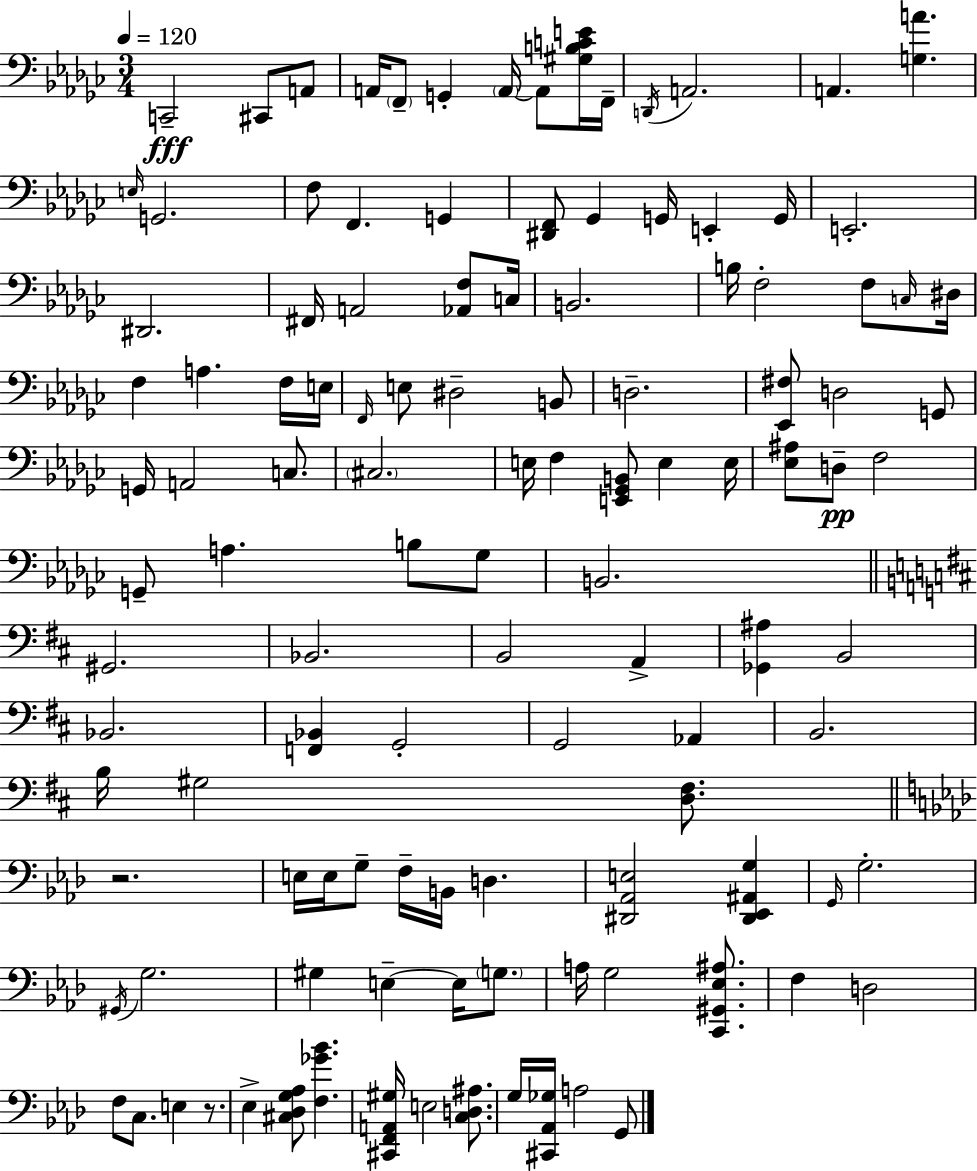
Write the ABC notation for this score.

X:1
T:
M:3/4
L:1/8
Q:1/4=120
K:Ebm clef=bass
!fff!!tenuto!=C,,4 ^C,, =A,, | =A,,/2 !tenuto!F,, .=G,,2 =A,,/2- =A,, [^G,=B,=C=E]/2 !tenuto!F,,/2 | {/=D,,/2} =A,,6 | =A,,3 [=G,=A]3 |
{=E,/2} =G,,6 | F, F,,3 =G,,2 | [^D,,F,,] G,,2 =G,,/2 .=E,,2 =G,,/2 | .=E,,6 |
^D,,6 | ^F,,/2 =A,,4 [_A,,=F,] =C,/2 | =B,,6 | =B,/2 .F,4 F, {=C,/2} ^D,/2 |
F,2 =A,3 F,/2 =E,/2 | {F,,/2} =E, !tenuto!^D,4 =B,, | !tenuto!=D,6 | [E,,^F,] =D,4 =G,, |
=G,,/2 =A,,4 =C,3/2 | ^C,6 | =E,/2 F,2 [=E,,G,,=B,,] =E,2 =E,/2 | [E,^A,] !pp!!tenuto!=D, F,4 |
!tenuto!=G,, =A,3 =B, _G, | =B,,6 ||
K:Bm clef=bass
^G,,6 | _B,,6 | B,,4 !accent!A,,2 | [_G,,^A,]2 B,,4 |
_B,,6 | [=F,,_B,,]2 .G,,4 | G,,4 _A,,2 | B,,6 |
B,/2 ^G,4 [D,F,]3/2 ||
K:Fm clef=bass
z6 | =E,/2 =E,/2 !tenuto!G, !tenuto!F,/2 =B,,/2 =D,3 | [^D,,A,,=E,]4 [^D,,_E,,^A,,G,]2 | {G,,/2} .G,6 |
{/^G,,/2} =G,6 | ^G,2 !tenuto!=E,2- =E,/2 =G,3/2 | =A,/2 G,4 [C,,^G,,E,^A,]3/2 | F,2 =D,4 |
F, C,3/2 =E,2 z3/2 | !accent!E,2 [^C,D,G,A,] [F,_GB]3 | [^C,,F,,=A,,^G,]/2 =E,4 [=C,=D,^A,]3/2 | G,/2 [^C,,A,,_G,]/2 =A,4 =G,, |]